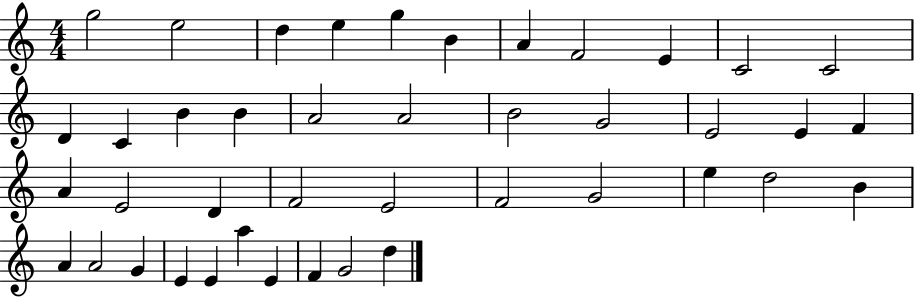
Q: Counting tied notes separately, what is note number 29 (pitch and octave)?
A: G4